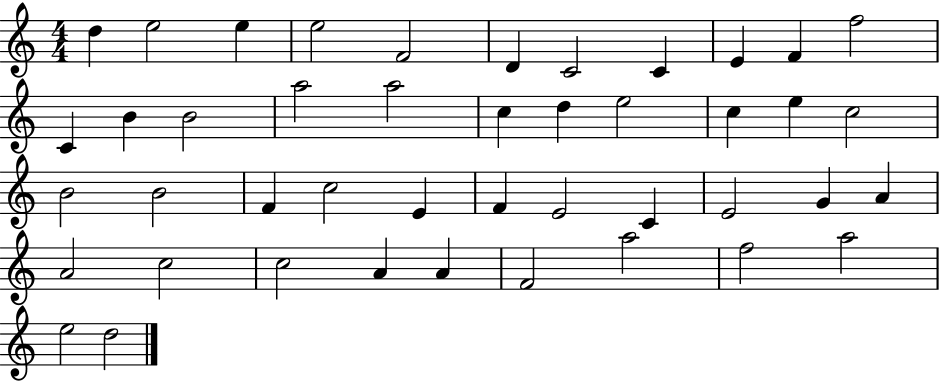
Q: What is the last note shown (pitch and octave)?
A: D5